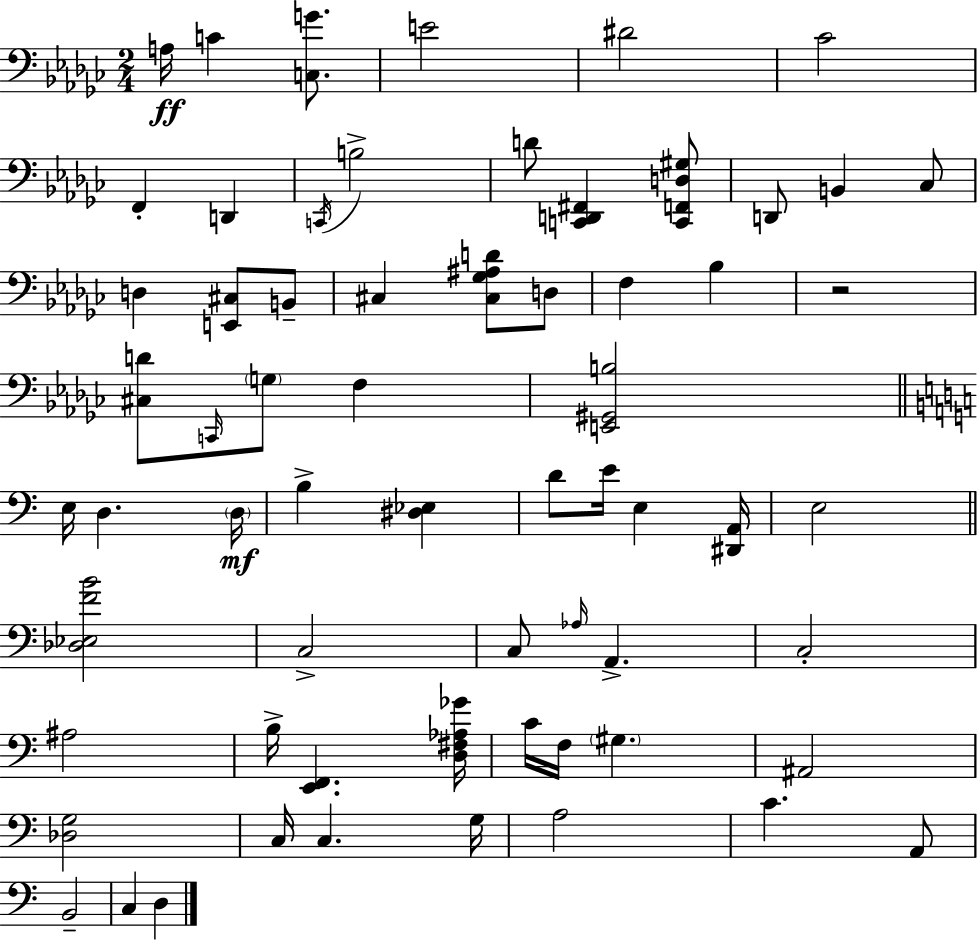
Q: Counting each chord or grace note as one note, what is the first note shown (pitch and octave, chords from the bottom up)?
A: A3